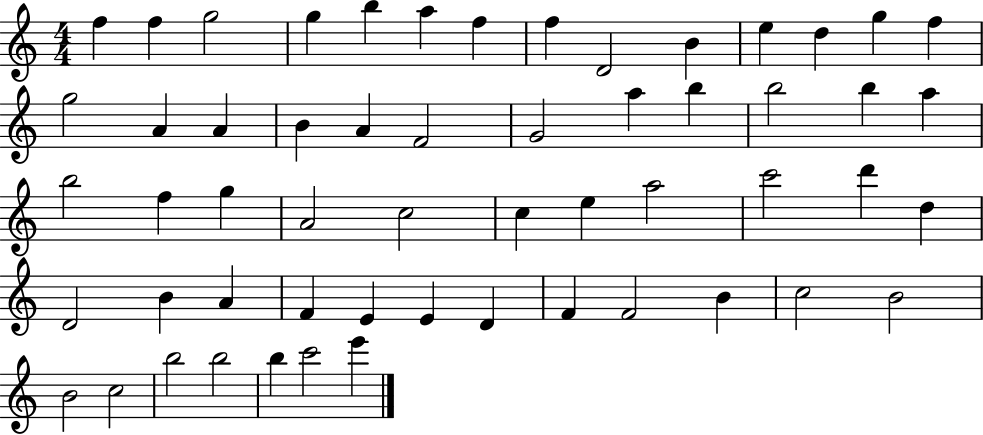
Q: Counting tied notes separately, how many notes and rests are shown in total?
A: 56